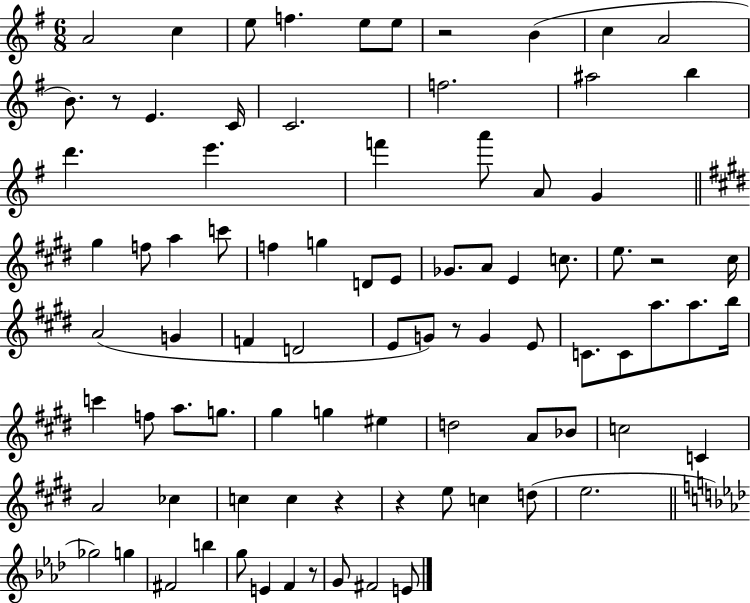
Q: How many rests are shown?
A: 7